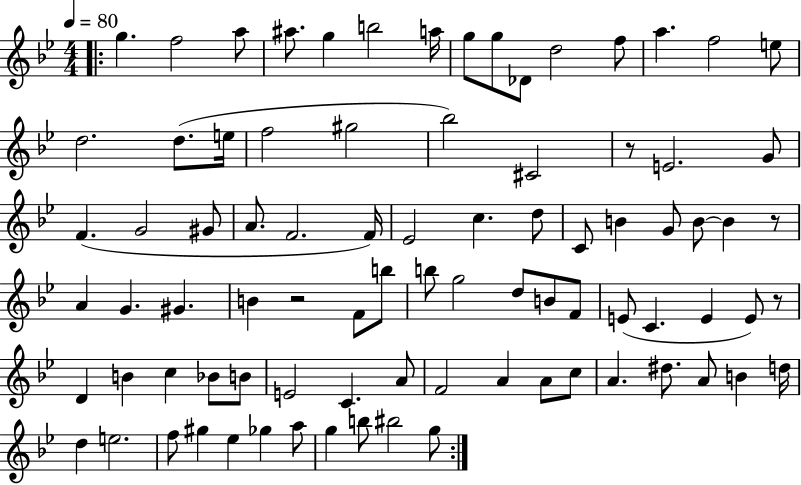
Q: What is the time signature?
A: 4/4